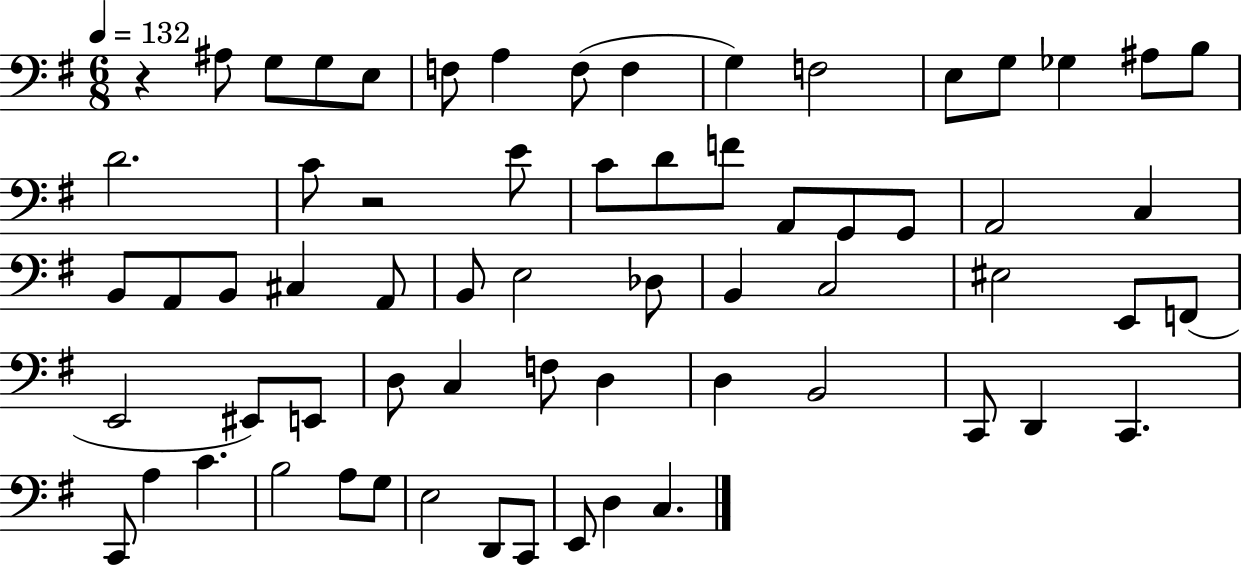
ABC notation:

X:1
T:
M:6/8
L:1/8
Q:1/4=132
K:G clef=bass
z2 ^A, G, G, E, | =F, A,2 (=F, =F,2 | G,2) =F,4 | E, G, _G,2 ^A, B, |
D6 | C z4 E | C D =F A,, G,, G,, | A,,4 C,2 |
B,, A,, B,, ^C,2 A,, | B,, E,4 _D, | B,,2 C,4 | ^E,4 =E,, (=F,, |
E,,4 ^E,,) =E,, | D, C,2 =F, D,2 | D,2 B,,4 | C,, D,,2 C,,3 |
C,, A,2 C3 | B,4 A, G, | E,4 D,, C,, | E,, D,2 C,3 |]